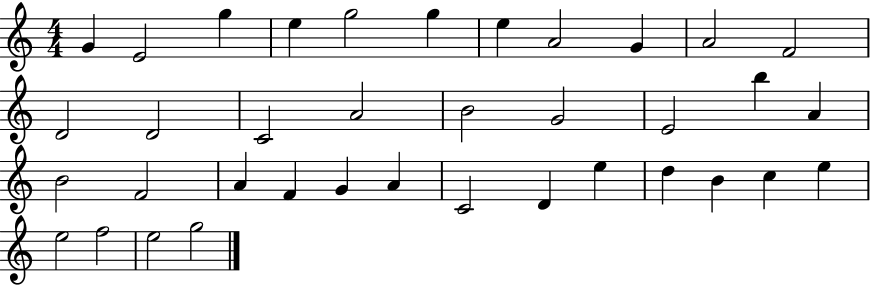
{
  \clef treble
  \numericTimeSignature
  \time 4/4
  \key c \major
  g'4 e'2 g''4 | e''4 g''2 g''4 | e''4 a'2 g'4 | a'2 f'2 | \break d'2 d'2 | c'2 a'2 | b'2 g'2 | e'2 b''4 a'4 | \break b'2 f'2 | a'4 f'4 g'4 a'4 | c'2 d'4 e''4 | d''4 b'4 c''4 e''4 | \break e''2 f''2 | e''2 g''2 | \bar "|."
}